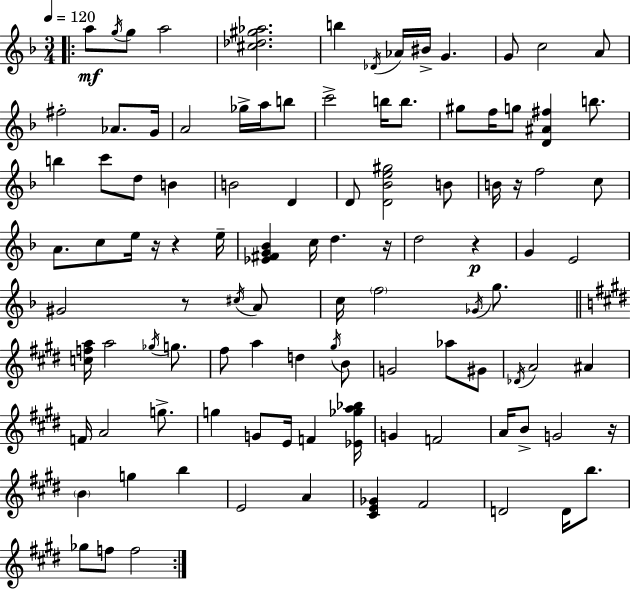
X:1
T:
M:3/4
L:1/8
Q:1/4=120
K:F
|: !mf!a {/g/2} g a4 | [^c_d^g_a]6 | =b2 {/_D/2} _A/2 !accent!^B/2 G3 | G c4 A |
.^f4 _A3/2 G/2 | A4 !accent!_g/2 a/2 =b | !accent!c'4 =b/2 =b3/2 | ^g f/2 =g [D^A^f]2 =b3/2 |
=b2 c' d =B2 | =B4 D2 | D [DBe^g]4 =B | =B/2 z/2 f4 c |
A3/2 c e/2 z/2 z2 !tenuto!e/2 | [_E^FGB]2 c/2 d3 z/2 | d4 !p!z2 | G2 E4 |
^G4 z {/^c/2} A | c/2 f4 {/_G/2} =g3/2 ||
K:E
[=c=fa]/2 a4 {/_g/2} =g3/2 | f a2 =d2 {/g/2} B | =G4 _a ^G | {/_D/2} A4 ^A2 |
=F/2 A4 !accent!=g3/2 | =g2 =G E/2 =F2 [_E_ga_b]/2 | =G2 =F4 | A/2 !accent!B =G4 z/2 |
B2 =g2 b2 | E4 A2 | [CE_G]2 F4 | =D4 =D/2 b3/2 |
_g =f =f4 :|